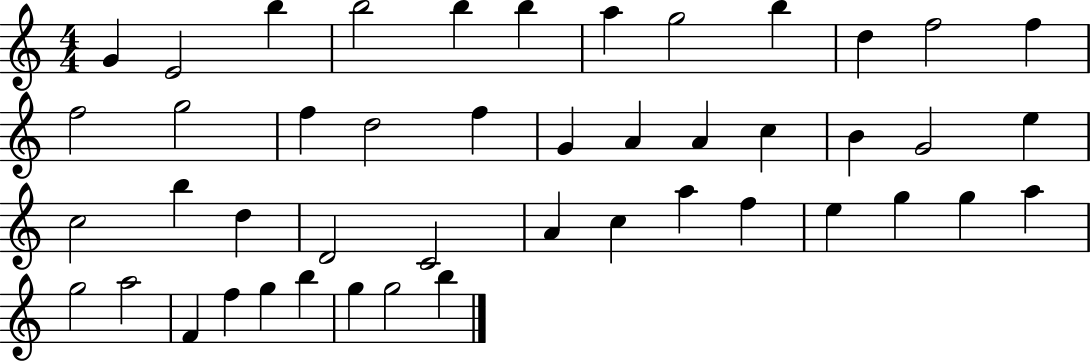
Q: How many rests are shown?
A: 0